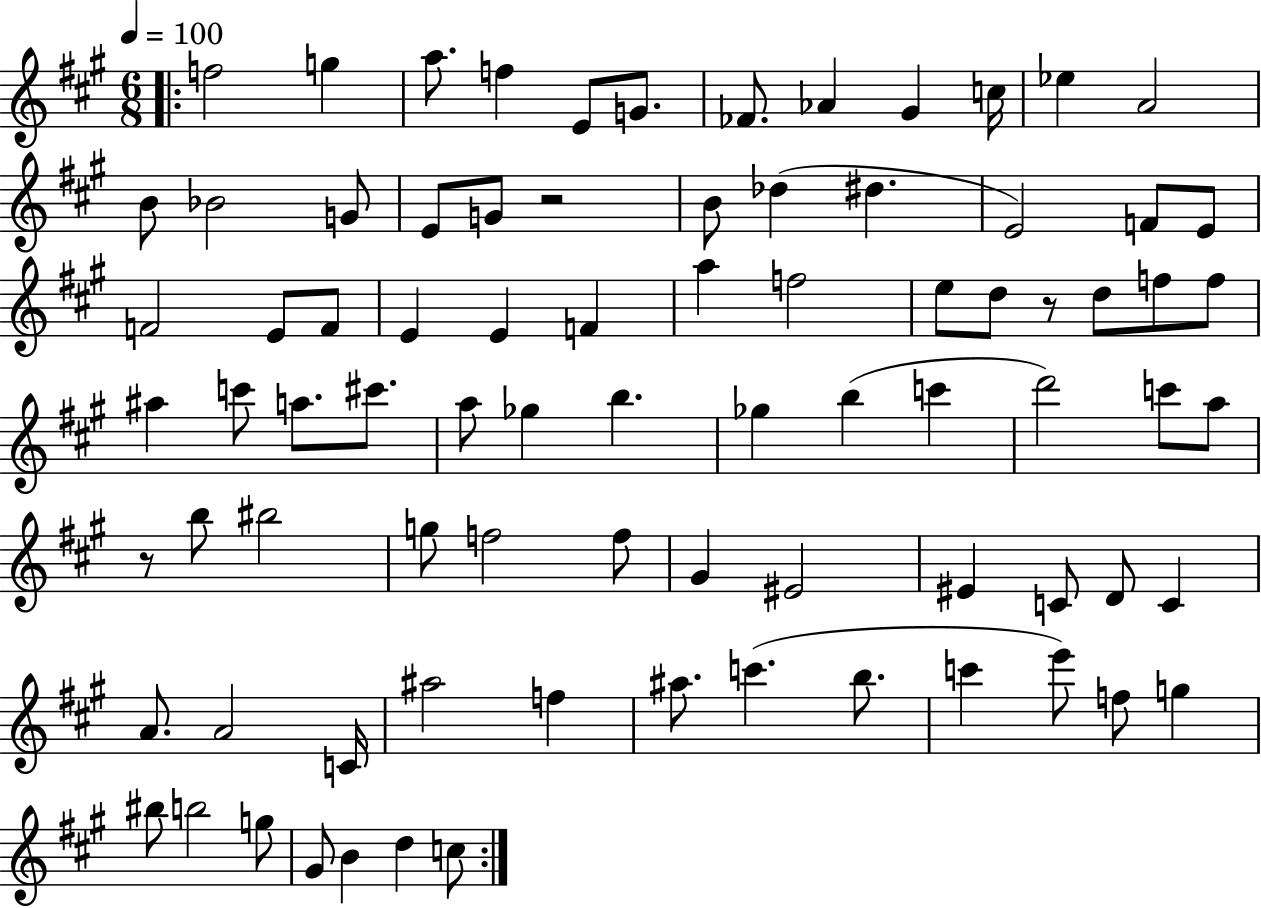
F5/h G5/q A5/e. F5/q E4/e G4/e. Fb4/e. Ab4/q G#4/q C5/s Eb5/q A4/h B4/e Bb4/h G4/e E4/e G4/e R/h B4/e Db5/q D#5/q. E4/h F4/e E4/e F4/h E4/e F4/e E4/q E4/q F4/q A5/q F5/h E5/e D5/e R/e D5/e F5/e F5/e A#5/q C6/e A5/e. C#6/e. A5/e Gb5/q B5/q. Gb5/q B5/q C6/q D6/h C6/e A5/e R/e B5/e B#5/h G5/e F5/h F5/e G#4/q E#4/h E#4/q C4/e D4/e C4/q A4/e. A4/h C4/s A#5/h F5/q A#5/e. C6/q. B5/e. C6/q E6/e F5/e G5/q B#5/e B5/h G5/e G#4/e B4/q D5/q C5/e